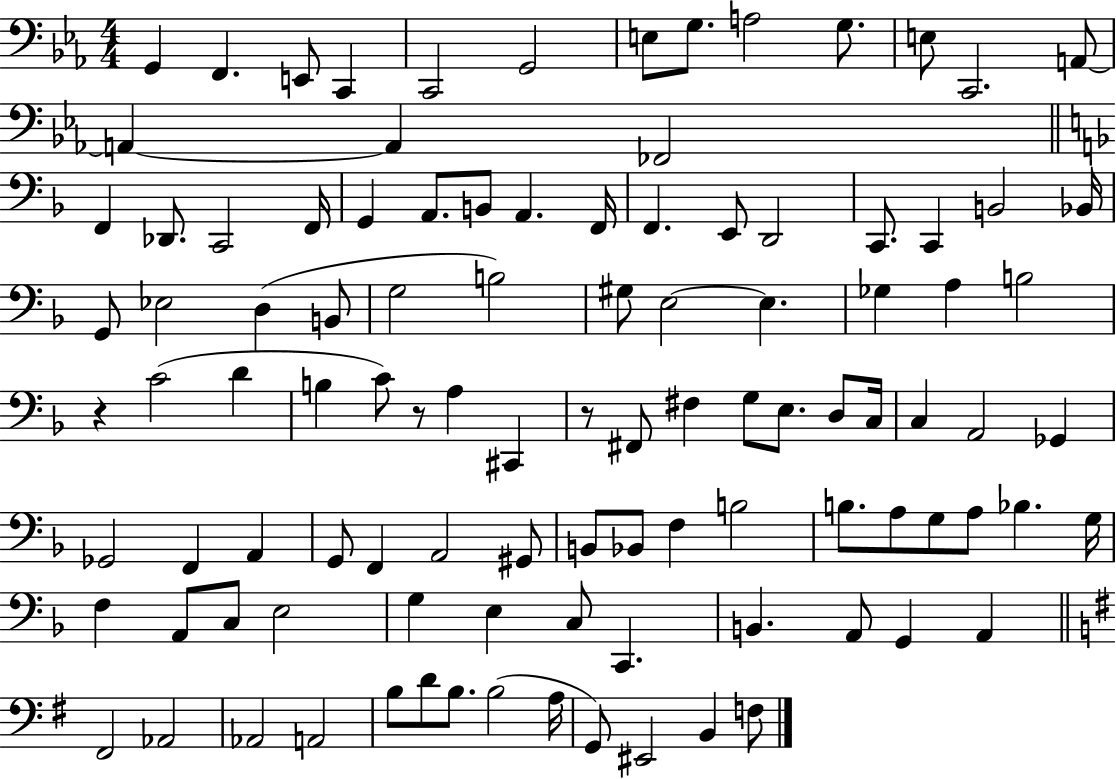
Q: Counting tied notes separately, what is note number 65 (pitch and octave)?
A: A2